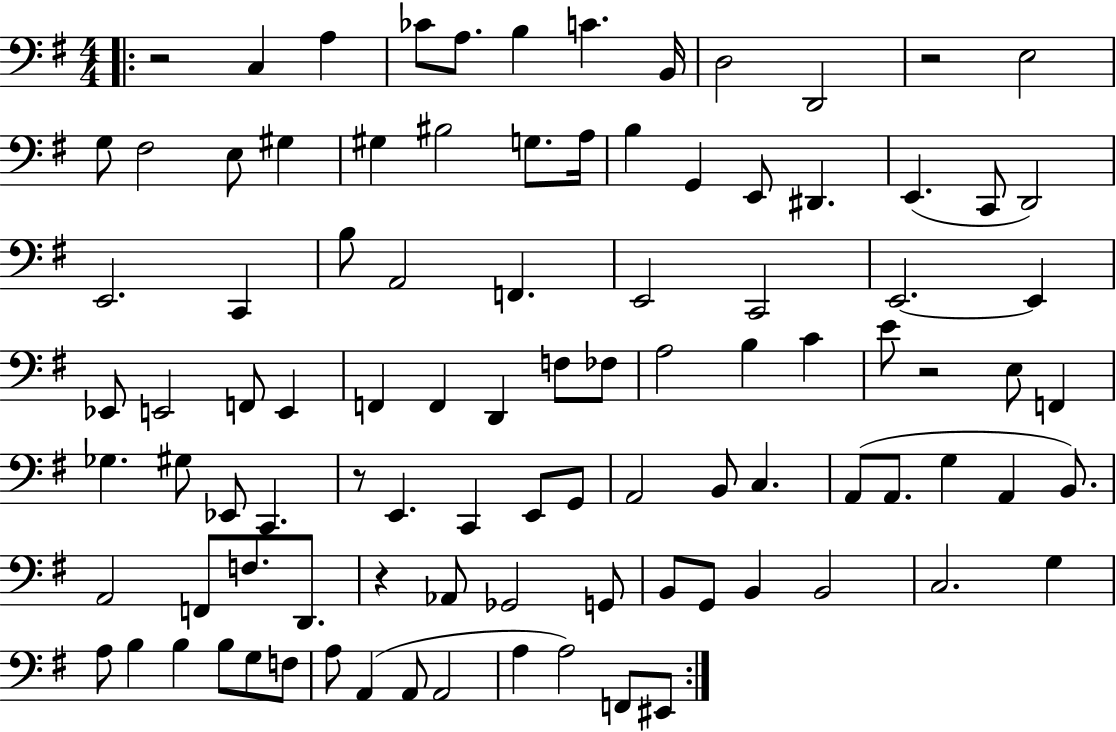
X:1
T:
M:4/4
L:1/8
K:G clef=bass
|: z4 C,2 A,2 | _C A,3/2 B,2 =C3 B,,/2 | D,4 D,,4 | z4 E,4 |
G, F,4 E, ^G,2 | ^G,2 ^B,4 =G,3/2 A,/2 | B,2 G,,2 E,, ^D,,3 | (E,,3 C,, D,,4) |
E,,6 C,,2 | B, A,,4 =F,,3 | E,,4 C,,4 | E,,6- E,,2 |
_E,, =E,,4 =F,, =E,,2 | =F,,2 =F,,2 D,,2 =F, _F, | A,4 B,2 C2 | E z4 E, =F,,2 |
_G,3 ^G, _E,, C,,3 | z E,,3 C,,2 E,, G,, | A,,4 B,, C,3 | (A,, A,,3/2 G,2 A,,2 B,,3/2) |
A,,4 =F,, =F,3/2 D,,3/2 | z2 _A,, _G,,4 =G,, | B,, G,, B,,2 B,,4 | C,6 G,2 |
A, B,2 B,2 B, G, =F, | A, (A,,2 A,, A,,4 | A,2 A,4) =F,, ^E,, :|